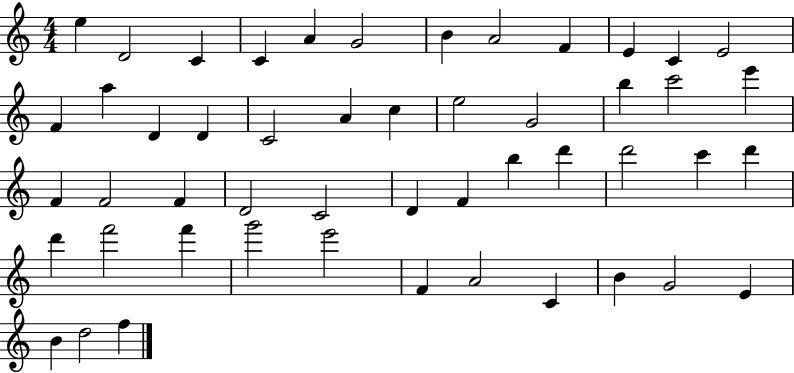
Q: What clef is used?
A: treble